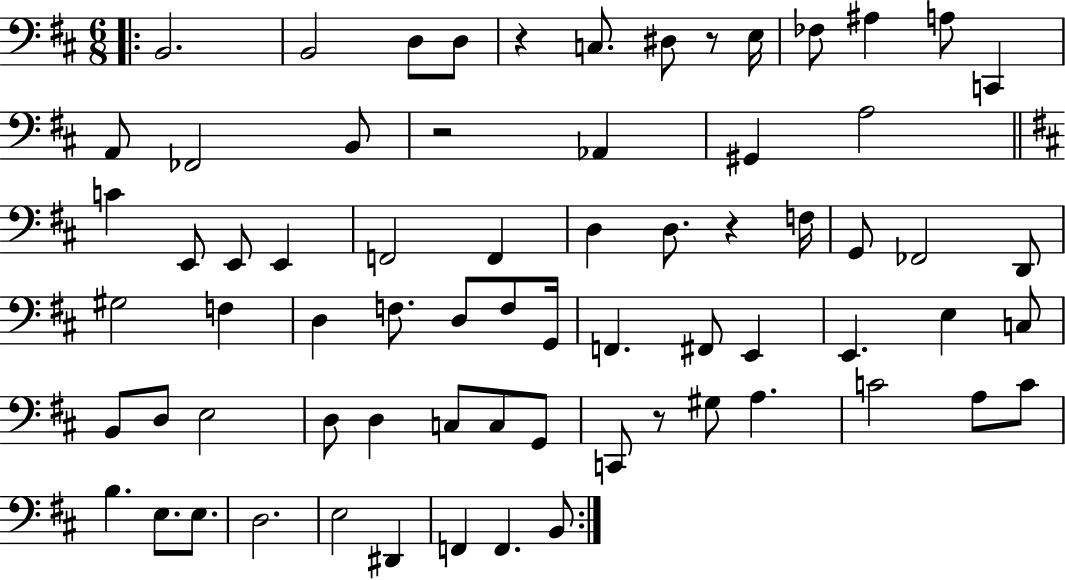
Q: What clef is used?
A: bass